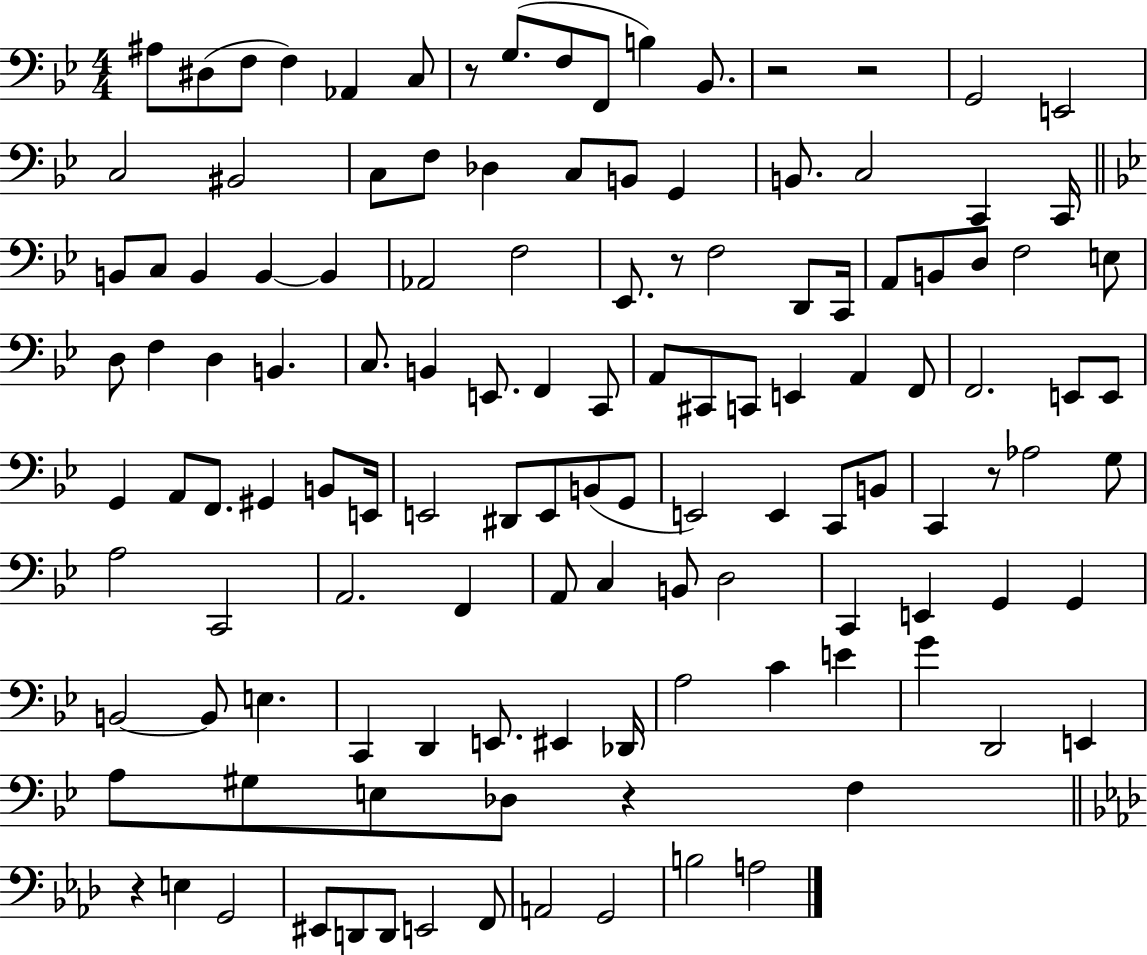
X:1
T:
M:4/4
L:1/8
K:Bb clef=bass
^A, (^D, F, F,2) _A,,2 C, | z (G,3/2 F, F,, =B,2) _B,,3/2 | z4 z4 | G,,4 =E,,4 |
C,4 ^B,,4 | C, F, _D,2 C, =B,, G,,2 | =B,,3/2 C,4 C,,2 C,,/2 ||
K:Bb clef=bass
=B,, C, =B,,2 =B,,2- =B,,2 | _A,,4 F,4 | E,,3/2 z F,4 D,, C,,/2 | A,, =B,, D, F,4 =E, |
D, F,2 D,2 =B,,3 | C,3/2 =B,,2 =E,,3/2 F,,2 C,, | A,, ^C,, =C,, =E,,2 A,,2 F,, | F,,6 =E,, =E,, |
G,,2 A,, F,,3/2 ^G,,2 =B,, =E,,/2 | =E,,4 ^D,, =E,, (=B,, G,, | =E,,4) =E,,2 C,, =B,, | C,,2 z _A,4 G, |
A,4 C,,4 | A,,6 F,,2 | A,, C,2 =B,, D,4 | C,,2 =E,,2 G,,2 G,,2 |
=B,,4- =B,, =E,3 | C,,2 D,,2 =E,,3/2 ^E,,2 _D,,/2 | A,4 C2 =E2 | G2 D,,4 =E,,2 |
A, ^G, =E, _D, z2 F,2 ||
K:Ab clef=bass
z2 =E,2 G,,4 | ^E,, =D,, =D,, =E,,4 F,, | =A,,4 G,,4 | =B,4 =A,4 |]